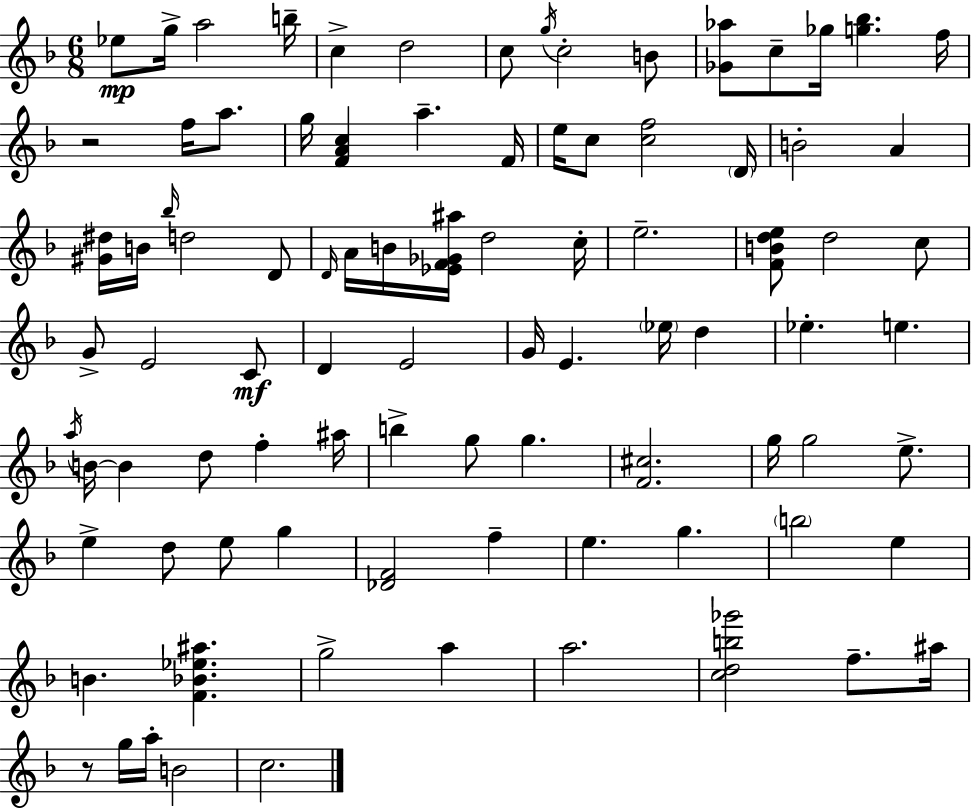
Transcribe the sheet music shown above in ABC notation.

X:1
T:
M:6/8
L:1/8
K:Dm
!mp!_e !accent!g/2 a4 !tenuto!=b/2 | !accent!c2 d4 | c {/g/2} .c4 =B | [_G_a] !tenuto!c _g/2 [=gb]3 f/2 |
z4 f/2 a3/2 | g/2 [FAc]2 !tenuto!a3 F/2 | e/2 c [cf]4 D/2 | .=B4 A2 |
[^G^d]/2 =B/2 {_b/2} =d4 =D | {D/2} A/2 =B/2 [_EF_G^a]/2 d4 .c/2 | !tenuto!e6 | [F=Bde] d4 c |
!accent!G E4 !mf!C | D2 E4 | G/2 E3 _e/2 d2 | ._e3 =e3 |
{/a/2} =B/2- =B2 d .f2 ^a/2 | !accent!=b2 g g3 | [F^c]6 | g/2 g4 !accent!e3/2 |
!accent!e2 d e g2 | [_DF]4 !tenuto!f2 | e3 g3 | =b4 e2 |
=B3 [F_B_e^a]3 | !accent!g4 a2 | a6 | [cd=b_g']4 !tenuto!f3/2 ^a/2 |
z g/2 .a/2 =B4 | c6 |]